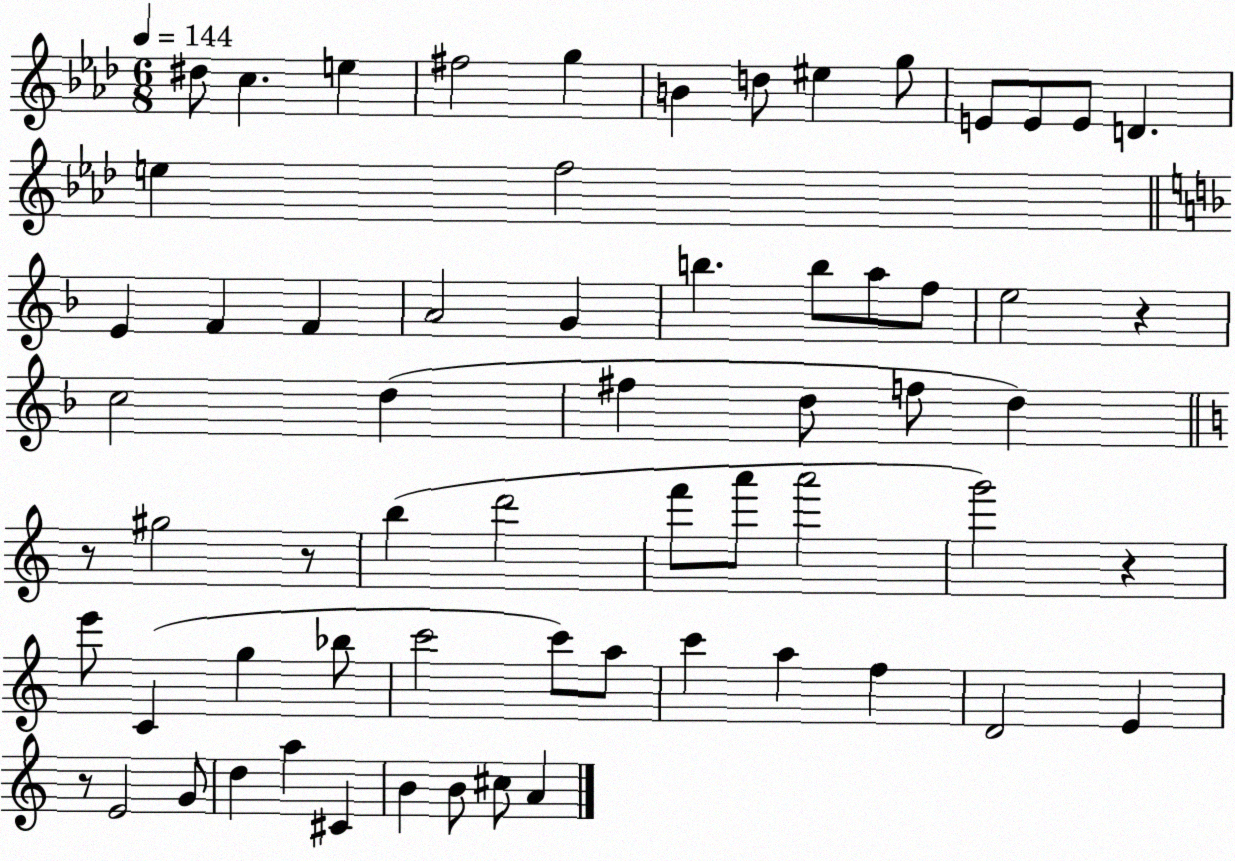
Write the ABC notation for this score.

X:1
T:
M:6/8
L:1/8
Q:1/4=144
K:Ab
^d c3 =e2 | ^f4 g2 | =B2 =d ^e2 g | =E =E =E =D3 |
=e2 f4 ||
K:F
E2 F2 F2 | A4 G2 | =b3 =b a f | e4 z2 |
c4 (d2 | ^f2 d =f d2) ||
K:Am
z ^g4 z | (b2 d'4 | f' a' a'4 | g'4) z2 |
e' (C2 g2 _b | c'4 c') a | c'2 a2 f2 | D4 E2 |
z E4 G | d2 a2 ^C2 | B2 B ^c A2 |]